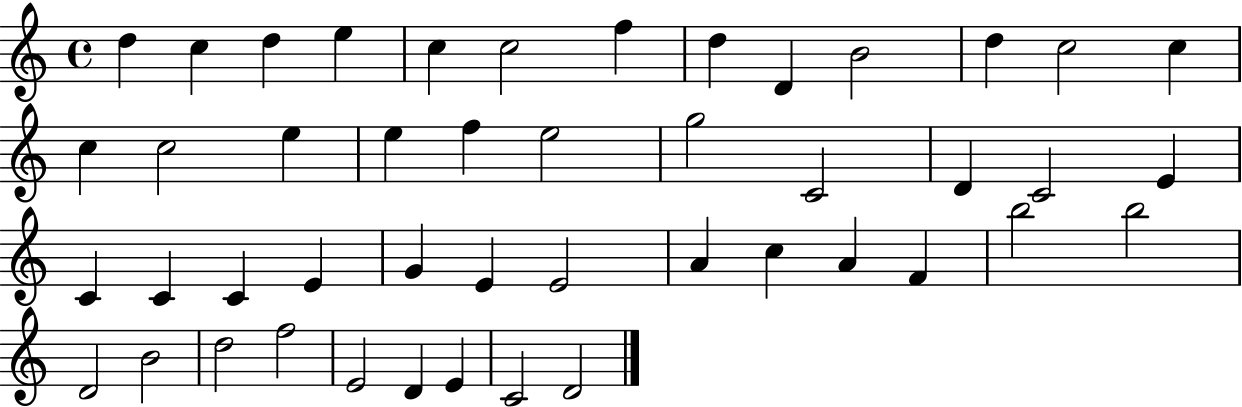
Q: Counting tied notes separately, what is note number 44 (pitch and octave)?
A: E4